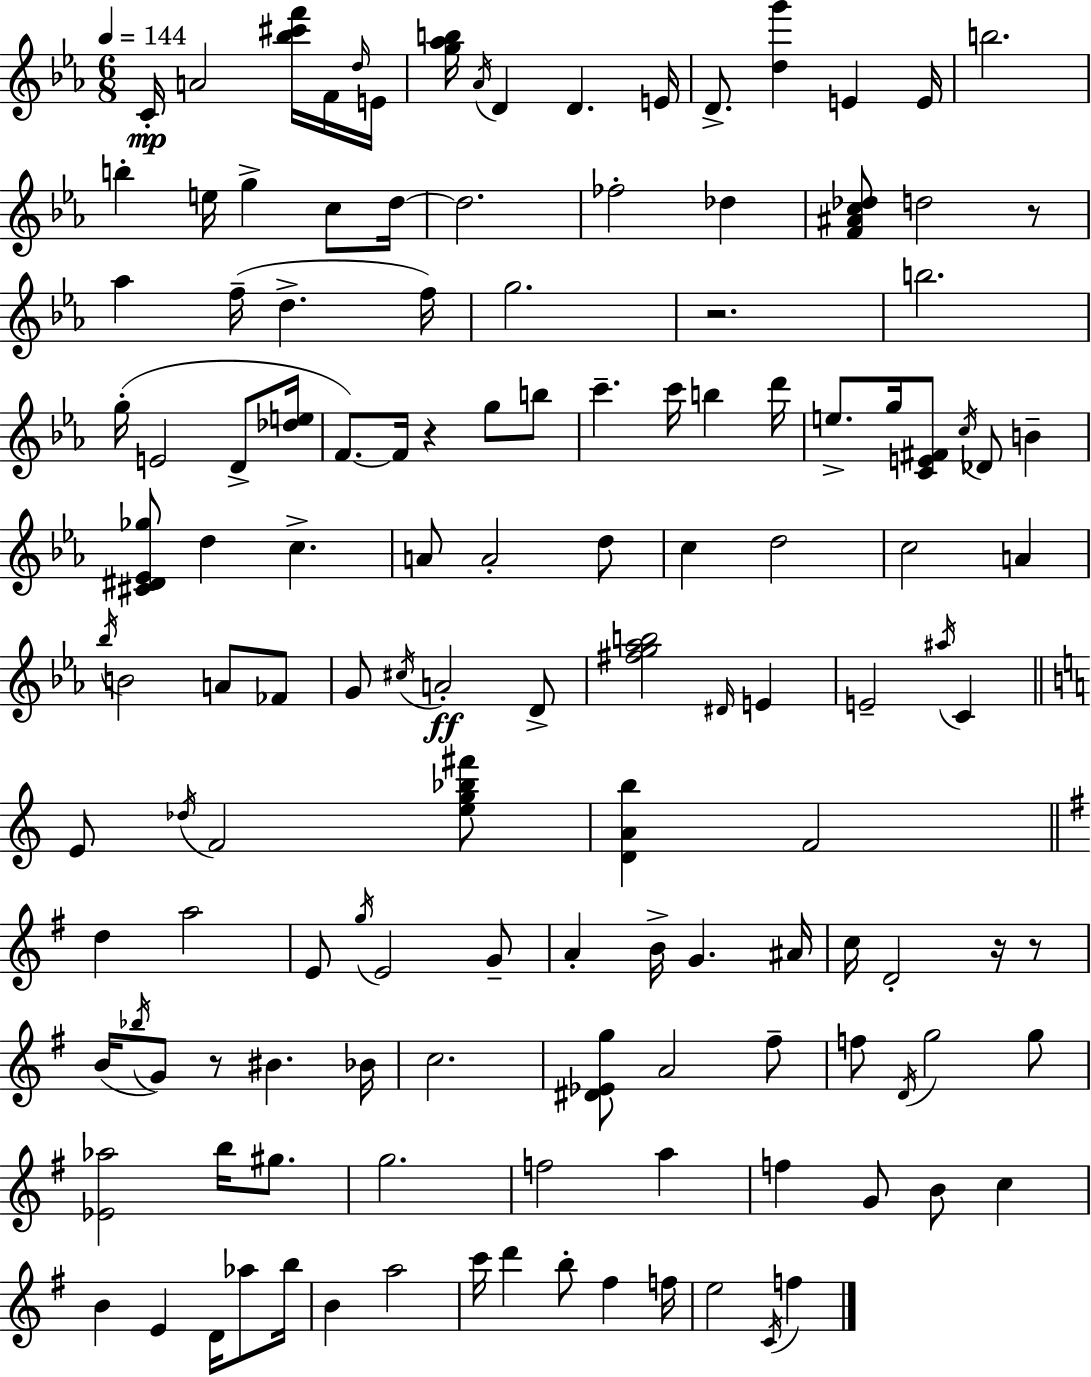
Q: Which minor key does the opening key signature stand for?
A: C minor